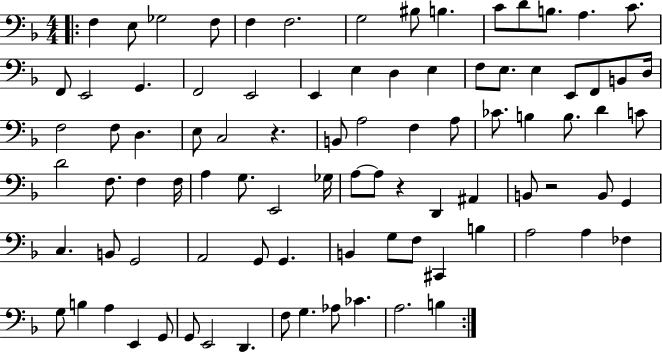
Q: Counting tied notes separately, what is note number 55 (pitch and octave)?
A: D2